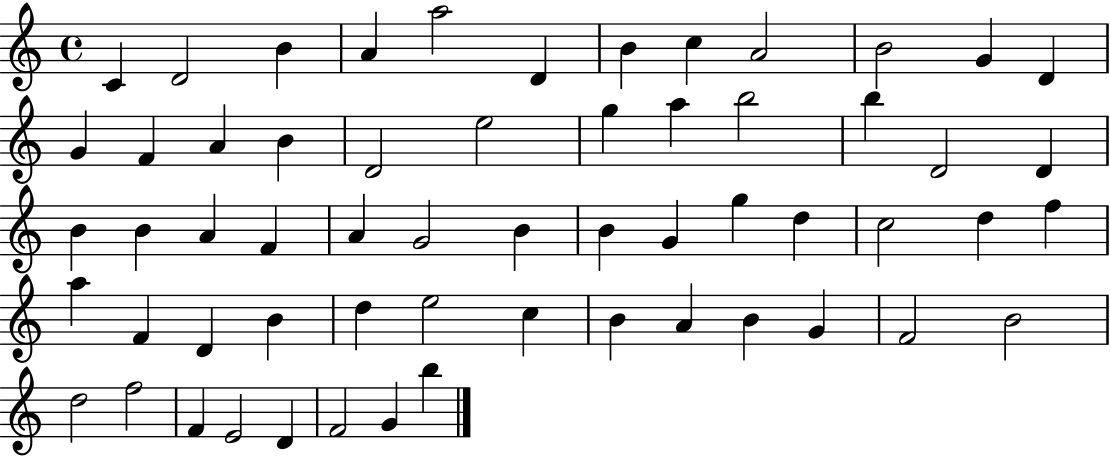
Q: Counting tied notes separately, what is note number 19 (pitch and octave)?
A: G5